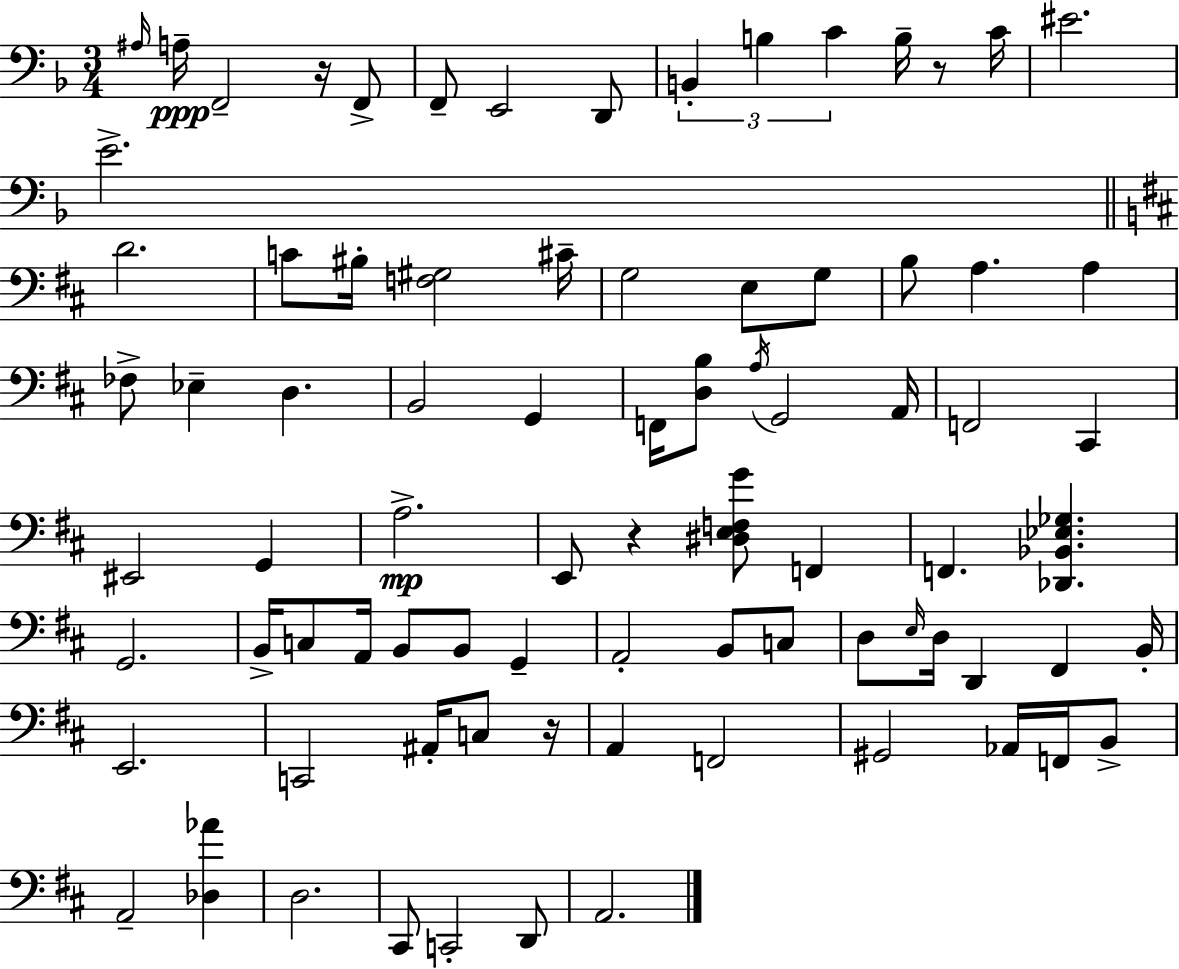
{A#3/s} A3/s F2/h R/s F2/e F2/e E2/h D2/e 3(B2/q B3/q C4/q) B3/s R/e C4/s E#4/h. E4/h. D4/h. C4/e B#3/s [F3,G#3]/h C#4/s G3/h E3/e G3/e B3/e A3/q. A3/q Fb3/e Eb3/q D3/q. B2/h G2/q F2/s [D3,B3]/e {A3/s} G2/h A2/s F2/h C#2/q E#2/h G2/q A3/h. E2/e R/q [D#3,E3,F3,G4]/e F2/q F2/q. [Db2,Bb2,Eb3,Gb3]/q. G2/h. B2/s C3/e A2/s B2/e B2/e G2/q A2/h B2/e C3/e D3/e {E3/s} D3/s D2/q F#2/q B2/s E2/h. C2/h A#2/s C3/e R/s A2/q F2/h G#2/h Ab2/s F2/s B2/e A2/h [Db3,Ab4]/q D3/h. C#2/e C2/h D2/e A2/h.